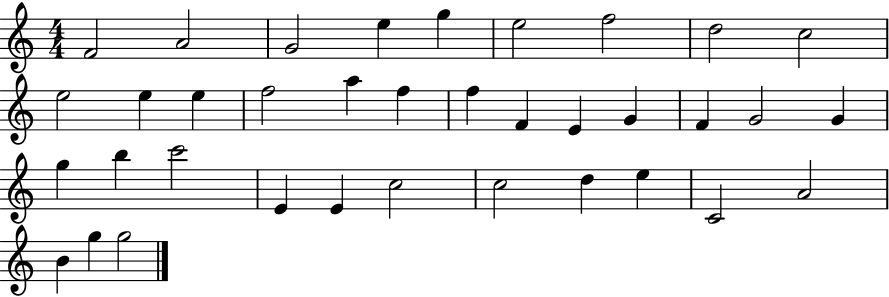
X:1
T:
M:4/4
L:1/8
K:C
F4 A4 | G4 e2 g2 | e4 f4 | d4 c4 |
e4 e2 e2 | f4 a2 f2 | f2 F2 E2 G2 | F2 G4 G2 |
g2 b2 c'4 | E2 E2 c4 | c4 d2 e2 | C4 A4 |
B2 g2 g4 |]